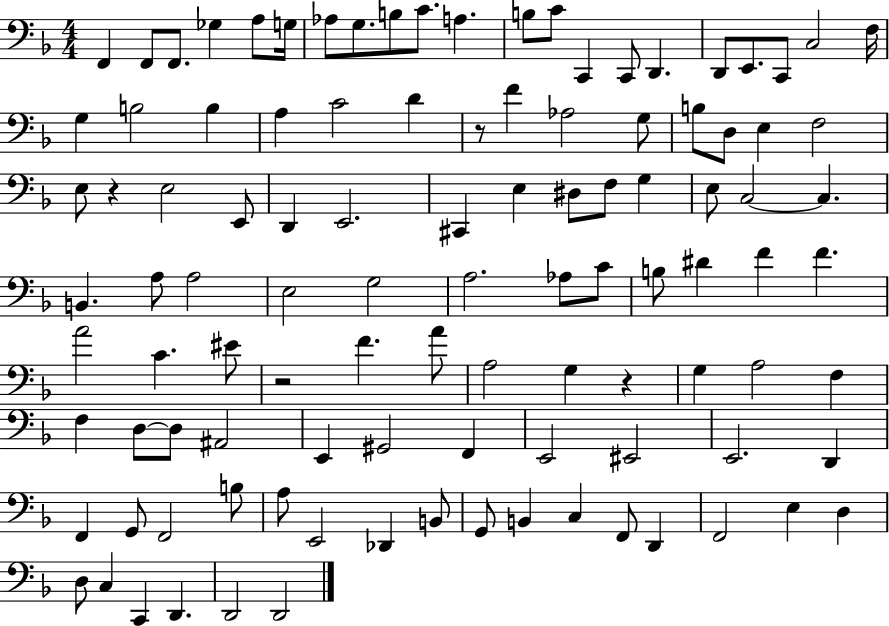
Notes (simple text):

F2/q F2/e F2/e. Gb3/q A3/e G3/s Ab3/e G3/e. B3/e C4/e. A3/q. B3/e C4/e C2/q C2/e D2/q. D2/e E2/e. C2/e C3/h F3/s G3/q B3/h B3/q A3/q C4/h D4/q R/e F4/q Ab3/h G3/e B3/e D3/e E3/q F3/h E3/e R/q E3/h E2/e D2/q E2/h. C#2/q E3/q D#3/e F3/e G3/q E3/e C3/h C3/q. B2/q. A3/e A3/h E3/h G3/h A3/h. Ab3/e C4/e B3/e D#4/q F4/q F4/q. A4/h C4/q. E#4/e R/h F4/q. A4/e A3/h G3/q R/q G3/q A3/h F3/q F3/q D3/e D3/e A#2/h E2/q G#2/h F2/q E2/h E#2/h E2/h. D2/q F2/q G2/e F2/h B3/e A3/e E2/h Db2/q B2/e G2/e B2/q C3/q F2/e D2/q F2/h E3/q D3/q D3/e C3/q C2/q D2/q. D2/h D2/h